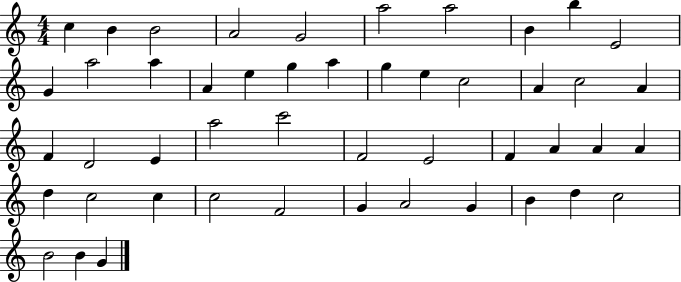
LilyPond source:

{
  \clef treble
  \numericTimeSignature
  \time 4/4
  \key c \major
  c''4 b'4 b'2 | a'2 g'2 | a''2 a''2 | b'4 b''4 e'2 | \break g'4 a''2 a''4 | a'4 e''4 g''4 a''4 | g''4 e''4 c''2 | a'4 c''2 a'4 | \break f'4 d'2 e'4 | a''2 c'''2 | f'2 e'2 | f'4 a'4 a'4 a'4 | \break d''4 c''2 c''4 | c''2 f'2 | g'4 a'2 g'4 | b'4 d''4 c''2 | \break b'2 b'4 g'4 | \bar "|."
}